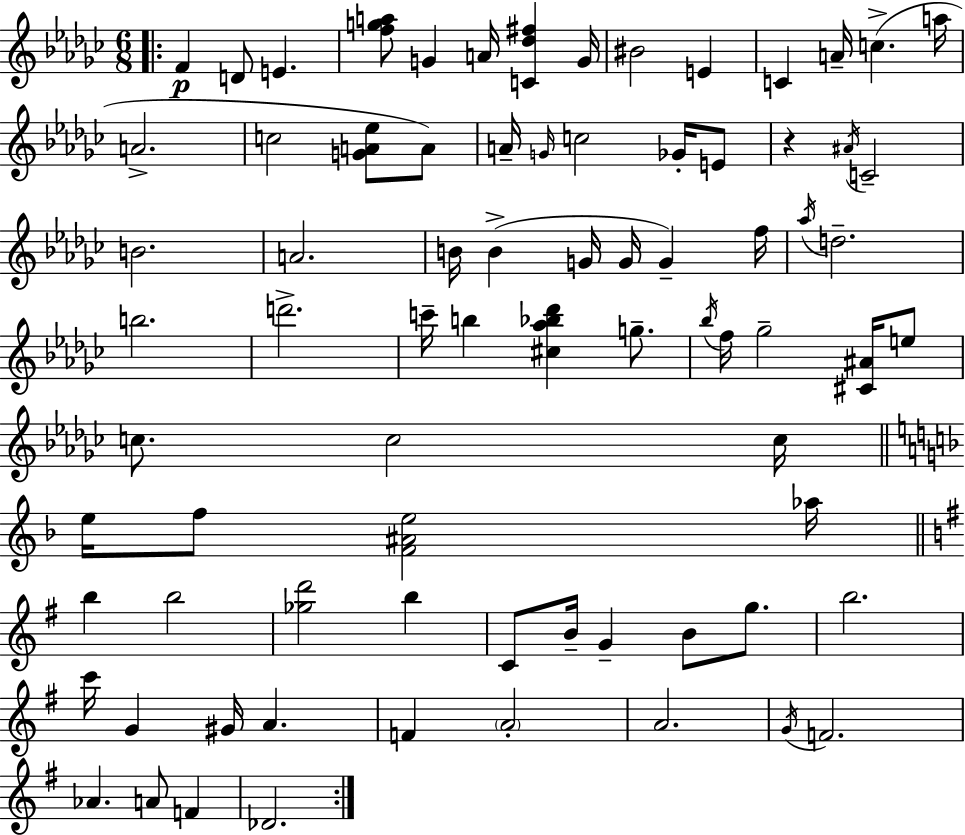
{
  \clef treble
  \numericTimeSignature
  \time 6/8
  \key ees \minor
  \repeat volta 2 { \bar ".|:" f'4\p d'8 e'4. | <f'' g'' a''>8 g'4 a'16 <c' des'' fis''>4 g'16 | bis'2 e'4 | c'4 a'16-- c''4.->( a''16 | \break a'2.-> | c''2 <g' a' ees''>8 a'8) | a'16-- \grace { g'16 } c''2 ges'16-. e'8 | r4 \acciaccatura { ais'16 } c'2-- | \break b'2. | a'2. | b'16 b'4->( g'16 g'16 g'4--) f''16 | \acciaccatura { aes''16 } d''2.-- | \break b''2. | d'''2.-> | c'''16-- b''4 <cis'' aes'' bes'' des'''>4 g''8.-- | \acciaccatura { bes''16 } f''16 ges''2-- <cis' ais'>16 e''8 | \break c''8. c''2 c''16 | \bar "||" \break \key d \minor e''16 f''8 <f' ais' e''>2 aes''16 | \bar "||" \break \key g \major b''4 b''2 | <ges'' d'''>2 b''4 | c'8 b'16-- g'4-- b'8 g''8. | b''2. | \break c'''16 g'4 gis'16 a'4. | f'4 \parenthesize a'2-. | a'2. | \acciaccatura { g'16 } f'2. | \break aes'4. a'8 f'4 | des'2. | }
}